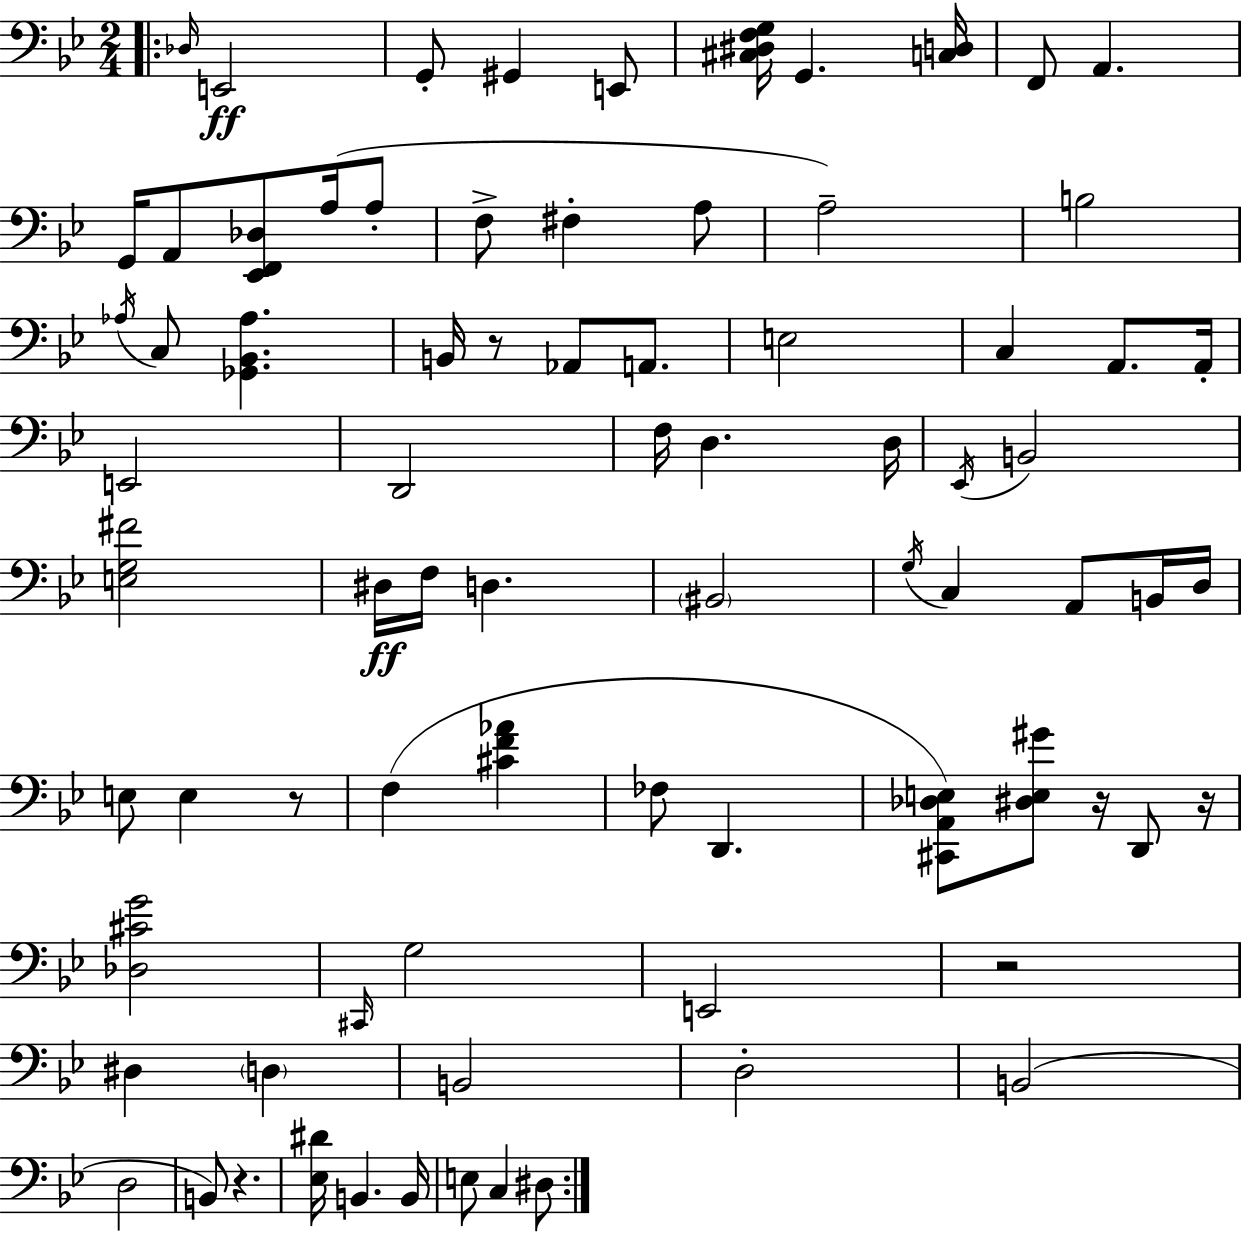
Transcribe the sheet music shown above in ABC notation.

X:1
T:
M:2/4
L:1/8
K:Bb clef=bass
|: {_D,/2} !ff!=E,,4 | .G,, ^G,,2 =E,, | [^C,^D,F,G,]/2 G,,3 [=C,=D,]/2 | F,, A,,3 |
G,,/2 A,, [E,,F,,_D,] (A,/2 .A, | !accent!F, .^F,2 A, | !tenuto!A,4) | =B,4 |
{/_A,/2} C, [_G,,B,,_A,]3 | =B,,/2 z _A,, =A,,3/2 | =E,4 | C,2 A,,3/2 .A,,/2 |
=E,,4 | D,,4 | F,/2 D,3 D,/2 | {/E,,/2} =B,,4 |
[=E,G,^F]4 | !ff!^D,/2 F,/2 =D,3 | ^B,,4 | {/G,/2} C,2 A,, =B,,/2 D,/2 |
=E, =E,2 z | (F,2 [^CF_A]2 | _F, D,,3 | [^C,,A,,_D,=E,]) [^D,=E,^G] z/2 =D,, z/2 |
[_D,^CG]4 | {^C,,/2} G,4 | =E,,4 | z4 |
^D,2 =D,2 | =B,,4 | .D,4 | (=B,,4 |
D,4 | =B,,) z3 | [E,^D]/2 =B,,3 =B,,/2 | =E, C,2 ^D, :|